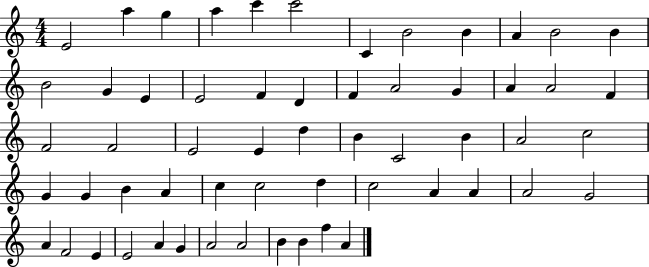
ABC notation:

X:1
T:
M:4/4
L:1/8
K:C
E4 a2 g2 | a2 c'2 c'4 | C2 B4 B2 | A2 B4 B2 |
B4 G2 E2 | E4 F2 D2 | F2 A4 G2 | A2 A4 F2 |
F4 F4 | E4 E2 d2 | B2 C4 B2 | A4 c4 |
G2 G2 B2 A2 | c2 c4 d2 | c4 A2 A2 | A4 G4 |
A2 F4 E2 | E4 A2 G2 | A4 A4 | B2 B2 f2 A2 |]